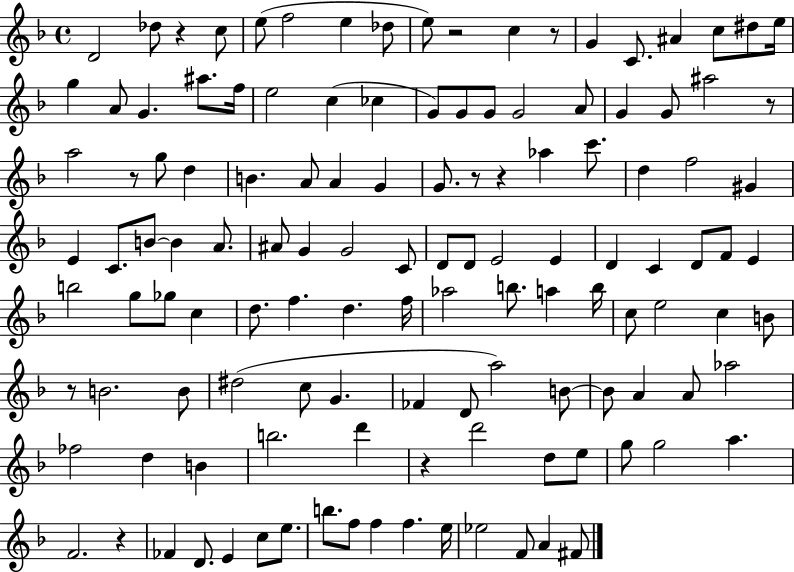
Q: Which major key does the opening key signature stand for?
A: F major